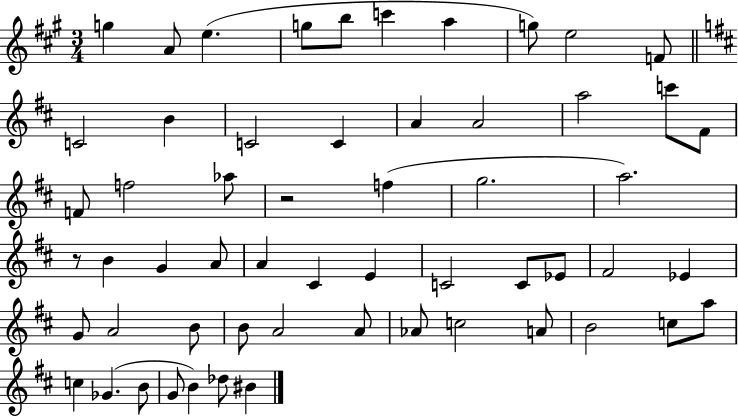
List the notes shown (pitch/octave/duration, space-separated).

G5/q A4/e E5/q. G5/e B5/e C6/q A5/q G5/e E5/h F4/e C4/h B4/q C4/h C4/q A4/q A4/h A5/h C6/e F#4/e F4/e F5/h Ab5/e R/h F5/q G5/h. A5/h. R/e B4/q G4/q A4/e A4/q C#4/q E4/q C4/h C4/e Eb4/e F#4/h Eb4/q G4/e A4/h B4/e B4/e A4/h A4/e Ab4/e C5/h A4/e B4/h C5/e A5/e C5/q Gb4/q. B4/e G4/e B4/q Db5/e B#4/q